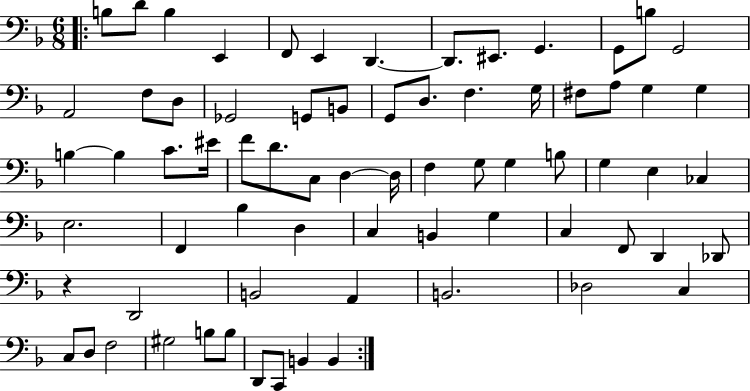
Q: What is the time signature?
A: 6/8